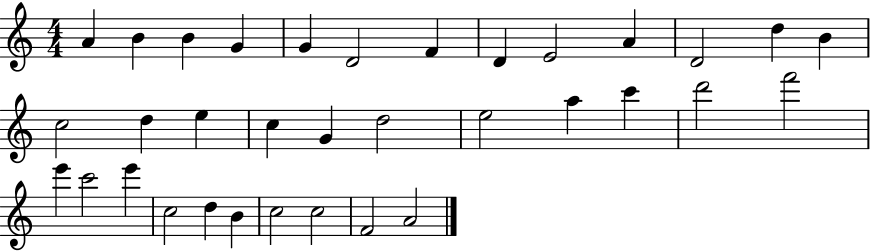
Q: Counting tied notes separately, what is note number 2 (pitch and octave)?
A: B4